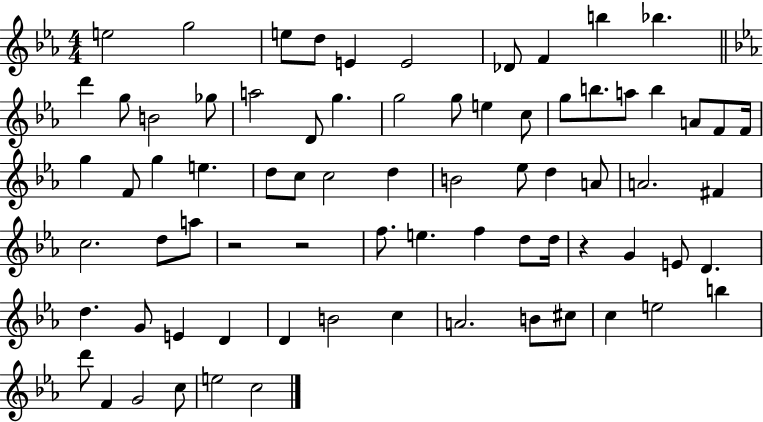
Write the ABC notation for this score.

X:1
T:
M:4/4
L:1/8
K:Eb
=e4 g4 | =e d =E2 =E4 | _D F2 =b2 _b3 ||
K:Cm
d'2 g =B4 _g | =a4 D g3 | g4 g =e2 c | g =b3/2 =a =b2 =A F F/2 |
g2 F g2 =e3 | d c c4 d2 | =B4 e d2 =A | =A6 ^F2 |
c6 d =a | z4 z4 | f3/2 =e3 f2 d d/2 | z2 G2 =E D3 |
d3 G =E2 D2 | D2 =B4 c2 | =A6 =B ^c | c2 =e4 =b2 |
d' F2 G4 c | =e4 c4 |]